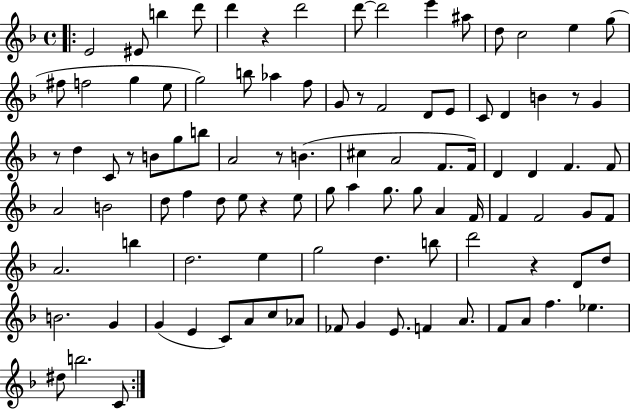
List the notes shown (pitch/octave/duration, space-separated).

E4/h E#4/e B5/q D6/e D6/q R/q D6/h D6/e D6/h E6/q A#5/e D5/e C5/h E5/q G5/e F#5/e F5/h G5/q E5/e G5/h B5/e Ab5/q F5/e G4/e R/e F4/h D4/e E4/e C4/e D4/q B4/q R/e G4/q R/e D5/q C4/e R/e B4/e G5/e B5/e A4/h R/e B4/q. C#5/q A4/h F4/e. F4/s D4/q D4/q F4/q. F4/e A4/h B4/h D5/e F5/q D5/e E5/e R/q E5/e G5/e A5/q G5/e. G5/e A4/q F4/s F4/q F4/h G4/e F4/e A4/h. B5/q D5/h. E5/q G5/h D5/q. B5/e D6/h R/q D4/e D5/e B4/h. G4/q G4/q E4/q C4/e A4/e C5/e Ab4/e Fb4/e G4/q E4/e. F4/q A4/e. F4/e A4/e F5/q. Eb5/q. D#5/e B5/h. C4/e